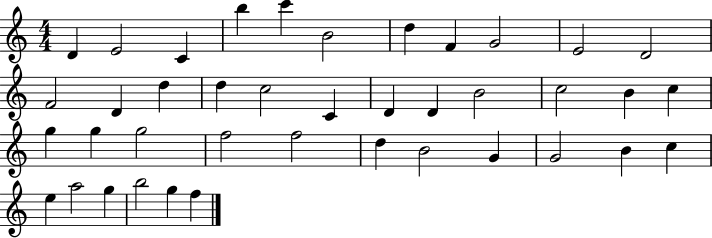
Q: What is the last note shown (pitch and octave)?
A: F5